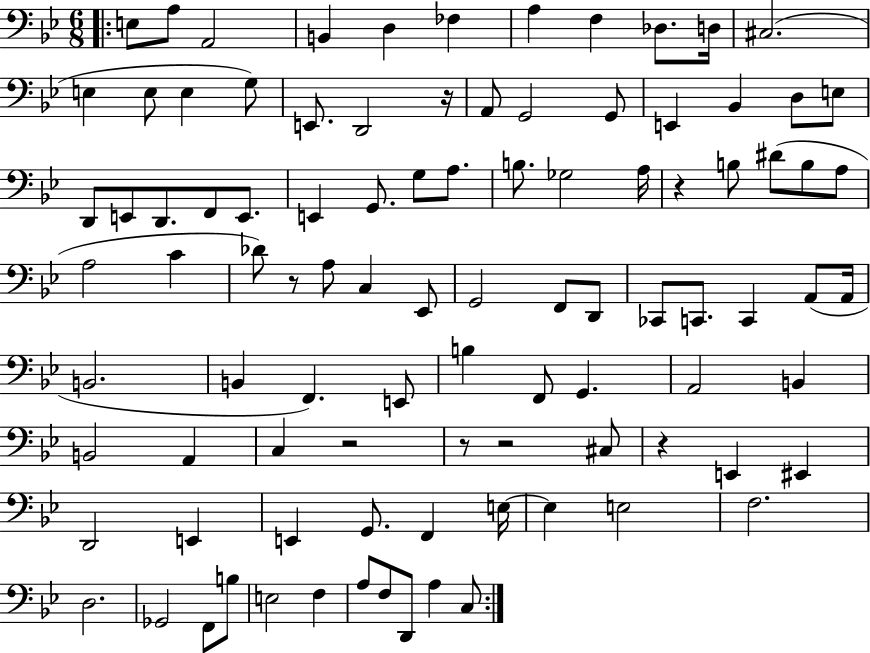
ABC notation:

X:1
T:
M:6/8
L:1/8
K:Bb clef=bass
|: =E, A, A,,4 | =B,,2 D,2 _F,2 | A,2 F,2 _D,3/2 =D,/2 | (^C,6 |
=E,2 =E, =E,2 G,) | =E,,3/2 D,,4 z/2 | A,, G,,4 G,, | =E,,2 B,,2 D, =E, |
D,, =E,, D,,3/2 F,, =E,,3/2 | =E,,2 G,,3/2 G, A,3/2 | =B,3/2 _G,4 A,/2 | z2 =B, (^D =B, A, |
A,4 C2 | _D) z A, C,2 E,, | G,,4 F,, D,, | _C,, =C,,3/2 =C,,2 (A,, A,,/2 |
=B,,6 | =B,,2 F,,3) =E,, | =B,2 F,, G,,3 | A,,4 =B,,2 |
=B,,4 A,,2 | C,2 z4 | z z4 ^C, | z2 =E,,2 ^E,,2 |
D,,4 =E,,2 | =E,,2 G,,3/2 F,,2 =E,/2- | =E,2 =E,4 | F,6 |
D,6 | _G,,4 F,, =B, | =E,4 F,2 | A, F, D,, A,2 C, :|